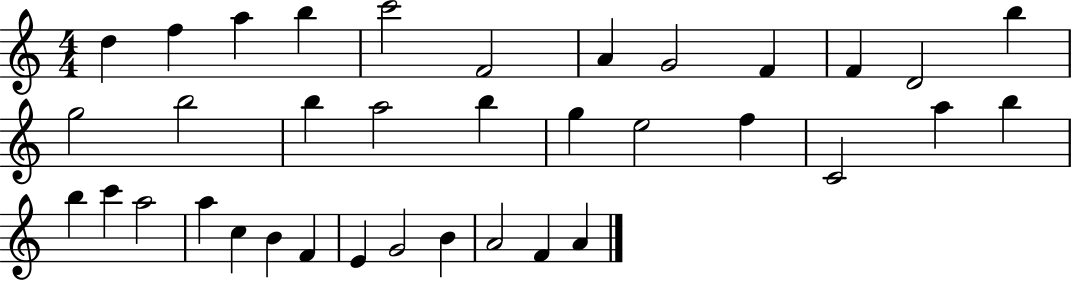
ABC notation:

X:1
T:
M:4/4
L:1/8
K:C
d2 f2 a2 b2 | c'4 F4 | A2 G4 F2 | F2 D4 b2 |
g4 b4 | b2 a4 b2 | g2 e4 f2 | C4 a2 b2 |
b2 c'2 a4 | a2 c2 B2 F2 | E2 G4 B2 | A4 F2 A2 |]